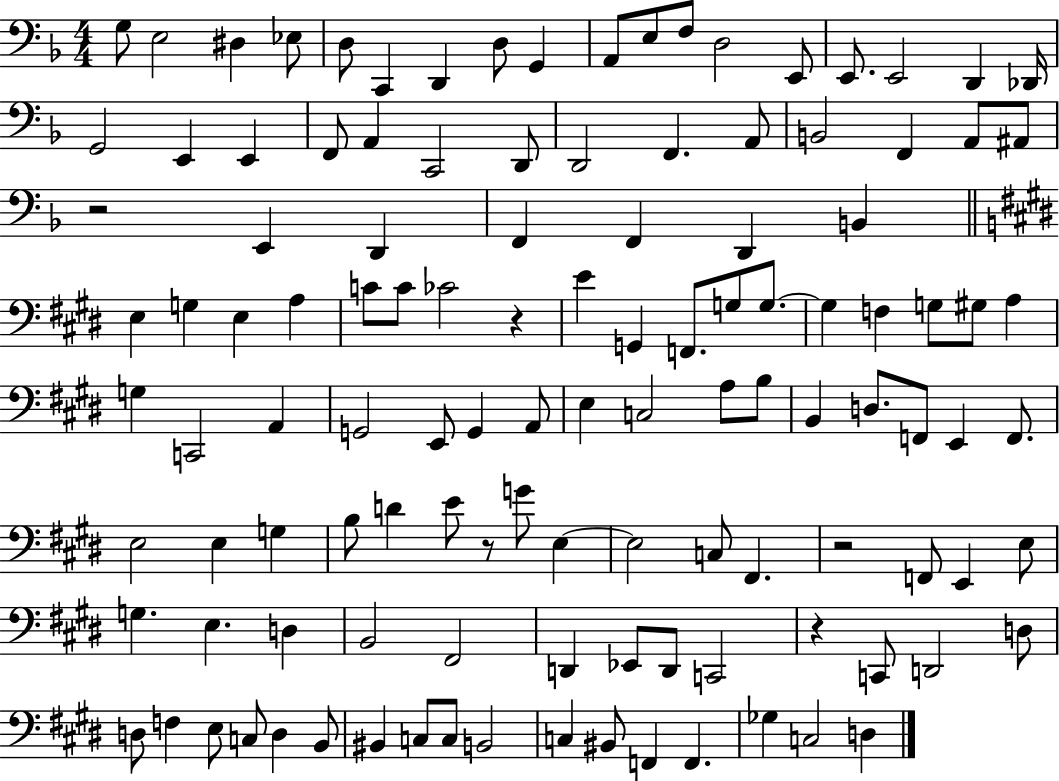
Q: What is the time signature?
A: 4/4